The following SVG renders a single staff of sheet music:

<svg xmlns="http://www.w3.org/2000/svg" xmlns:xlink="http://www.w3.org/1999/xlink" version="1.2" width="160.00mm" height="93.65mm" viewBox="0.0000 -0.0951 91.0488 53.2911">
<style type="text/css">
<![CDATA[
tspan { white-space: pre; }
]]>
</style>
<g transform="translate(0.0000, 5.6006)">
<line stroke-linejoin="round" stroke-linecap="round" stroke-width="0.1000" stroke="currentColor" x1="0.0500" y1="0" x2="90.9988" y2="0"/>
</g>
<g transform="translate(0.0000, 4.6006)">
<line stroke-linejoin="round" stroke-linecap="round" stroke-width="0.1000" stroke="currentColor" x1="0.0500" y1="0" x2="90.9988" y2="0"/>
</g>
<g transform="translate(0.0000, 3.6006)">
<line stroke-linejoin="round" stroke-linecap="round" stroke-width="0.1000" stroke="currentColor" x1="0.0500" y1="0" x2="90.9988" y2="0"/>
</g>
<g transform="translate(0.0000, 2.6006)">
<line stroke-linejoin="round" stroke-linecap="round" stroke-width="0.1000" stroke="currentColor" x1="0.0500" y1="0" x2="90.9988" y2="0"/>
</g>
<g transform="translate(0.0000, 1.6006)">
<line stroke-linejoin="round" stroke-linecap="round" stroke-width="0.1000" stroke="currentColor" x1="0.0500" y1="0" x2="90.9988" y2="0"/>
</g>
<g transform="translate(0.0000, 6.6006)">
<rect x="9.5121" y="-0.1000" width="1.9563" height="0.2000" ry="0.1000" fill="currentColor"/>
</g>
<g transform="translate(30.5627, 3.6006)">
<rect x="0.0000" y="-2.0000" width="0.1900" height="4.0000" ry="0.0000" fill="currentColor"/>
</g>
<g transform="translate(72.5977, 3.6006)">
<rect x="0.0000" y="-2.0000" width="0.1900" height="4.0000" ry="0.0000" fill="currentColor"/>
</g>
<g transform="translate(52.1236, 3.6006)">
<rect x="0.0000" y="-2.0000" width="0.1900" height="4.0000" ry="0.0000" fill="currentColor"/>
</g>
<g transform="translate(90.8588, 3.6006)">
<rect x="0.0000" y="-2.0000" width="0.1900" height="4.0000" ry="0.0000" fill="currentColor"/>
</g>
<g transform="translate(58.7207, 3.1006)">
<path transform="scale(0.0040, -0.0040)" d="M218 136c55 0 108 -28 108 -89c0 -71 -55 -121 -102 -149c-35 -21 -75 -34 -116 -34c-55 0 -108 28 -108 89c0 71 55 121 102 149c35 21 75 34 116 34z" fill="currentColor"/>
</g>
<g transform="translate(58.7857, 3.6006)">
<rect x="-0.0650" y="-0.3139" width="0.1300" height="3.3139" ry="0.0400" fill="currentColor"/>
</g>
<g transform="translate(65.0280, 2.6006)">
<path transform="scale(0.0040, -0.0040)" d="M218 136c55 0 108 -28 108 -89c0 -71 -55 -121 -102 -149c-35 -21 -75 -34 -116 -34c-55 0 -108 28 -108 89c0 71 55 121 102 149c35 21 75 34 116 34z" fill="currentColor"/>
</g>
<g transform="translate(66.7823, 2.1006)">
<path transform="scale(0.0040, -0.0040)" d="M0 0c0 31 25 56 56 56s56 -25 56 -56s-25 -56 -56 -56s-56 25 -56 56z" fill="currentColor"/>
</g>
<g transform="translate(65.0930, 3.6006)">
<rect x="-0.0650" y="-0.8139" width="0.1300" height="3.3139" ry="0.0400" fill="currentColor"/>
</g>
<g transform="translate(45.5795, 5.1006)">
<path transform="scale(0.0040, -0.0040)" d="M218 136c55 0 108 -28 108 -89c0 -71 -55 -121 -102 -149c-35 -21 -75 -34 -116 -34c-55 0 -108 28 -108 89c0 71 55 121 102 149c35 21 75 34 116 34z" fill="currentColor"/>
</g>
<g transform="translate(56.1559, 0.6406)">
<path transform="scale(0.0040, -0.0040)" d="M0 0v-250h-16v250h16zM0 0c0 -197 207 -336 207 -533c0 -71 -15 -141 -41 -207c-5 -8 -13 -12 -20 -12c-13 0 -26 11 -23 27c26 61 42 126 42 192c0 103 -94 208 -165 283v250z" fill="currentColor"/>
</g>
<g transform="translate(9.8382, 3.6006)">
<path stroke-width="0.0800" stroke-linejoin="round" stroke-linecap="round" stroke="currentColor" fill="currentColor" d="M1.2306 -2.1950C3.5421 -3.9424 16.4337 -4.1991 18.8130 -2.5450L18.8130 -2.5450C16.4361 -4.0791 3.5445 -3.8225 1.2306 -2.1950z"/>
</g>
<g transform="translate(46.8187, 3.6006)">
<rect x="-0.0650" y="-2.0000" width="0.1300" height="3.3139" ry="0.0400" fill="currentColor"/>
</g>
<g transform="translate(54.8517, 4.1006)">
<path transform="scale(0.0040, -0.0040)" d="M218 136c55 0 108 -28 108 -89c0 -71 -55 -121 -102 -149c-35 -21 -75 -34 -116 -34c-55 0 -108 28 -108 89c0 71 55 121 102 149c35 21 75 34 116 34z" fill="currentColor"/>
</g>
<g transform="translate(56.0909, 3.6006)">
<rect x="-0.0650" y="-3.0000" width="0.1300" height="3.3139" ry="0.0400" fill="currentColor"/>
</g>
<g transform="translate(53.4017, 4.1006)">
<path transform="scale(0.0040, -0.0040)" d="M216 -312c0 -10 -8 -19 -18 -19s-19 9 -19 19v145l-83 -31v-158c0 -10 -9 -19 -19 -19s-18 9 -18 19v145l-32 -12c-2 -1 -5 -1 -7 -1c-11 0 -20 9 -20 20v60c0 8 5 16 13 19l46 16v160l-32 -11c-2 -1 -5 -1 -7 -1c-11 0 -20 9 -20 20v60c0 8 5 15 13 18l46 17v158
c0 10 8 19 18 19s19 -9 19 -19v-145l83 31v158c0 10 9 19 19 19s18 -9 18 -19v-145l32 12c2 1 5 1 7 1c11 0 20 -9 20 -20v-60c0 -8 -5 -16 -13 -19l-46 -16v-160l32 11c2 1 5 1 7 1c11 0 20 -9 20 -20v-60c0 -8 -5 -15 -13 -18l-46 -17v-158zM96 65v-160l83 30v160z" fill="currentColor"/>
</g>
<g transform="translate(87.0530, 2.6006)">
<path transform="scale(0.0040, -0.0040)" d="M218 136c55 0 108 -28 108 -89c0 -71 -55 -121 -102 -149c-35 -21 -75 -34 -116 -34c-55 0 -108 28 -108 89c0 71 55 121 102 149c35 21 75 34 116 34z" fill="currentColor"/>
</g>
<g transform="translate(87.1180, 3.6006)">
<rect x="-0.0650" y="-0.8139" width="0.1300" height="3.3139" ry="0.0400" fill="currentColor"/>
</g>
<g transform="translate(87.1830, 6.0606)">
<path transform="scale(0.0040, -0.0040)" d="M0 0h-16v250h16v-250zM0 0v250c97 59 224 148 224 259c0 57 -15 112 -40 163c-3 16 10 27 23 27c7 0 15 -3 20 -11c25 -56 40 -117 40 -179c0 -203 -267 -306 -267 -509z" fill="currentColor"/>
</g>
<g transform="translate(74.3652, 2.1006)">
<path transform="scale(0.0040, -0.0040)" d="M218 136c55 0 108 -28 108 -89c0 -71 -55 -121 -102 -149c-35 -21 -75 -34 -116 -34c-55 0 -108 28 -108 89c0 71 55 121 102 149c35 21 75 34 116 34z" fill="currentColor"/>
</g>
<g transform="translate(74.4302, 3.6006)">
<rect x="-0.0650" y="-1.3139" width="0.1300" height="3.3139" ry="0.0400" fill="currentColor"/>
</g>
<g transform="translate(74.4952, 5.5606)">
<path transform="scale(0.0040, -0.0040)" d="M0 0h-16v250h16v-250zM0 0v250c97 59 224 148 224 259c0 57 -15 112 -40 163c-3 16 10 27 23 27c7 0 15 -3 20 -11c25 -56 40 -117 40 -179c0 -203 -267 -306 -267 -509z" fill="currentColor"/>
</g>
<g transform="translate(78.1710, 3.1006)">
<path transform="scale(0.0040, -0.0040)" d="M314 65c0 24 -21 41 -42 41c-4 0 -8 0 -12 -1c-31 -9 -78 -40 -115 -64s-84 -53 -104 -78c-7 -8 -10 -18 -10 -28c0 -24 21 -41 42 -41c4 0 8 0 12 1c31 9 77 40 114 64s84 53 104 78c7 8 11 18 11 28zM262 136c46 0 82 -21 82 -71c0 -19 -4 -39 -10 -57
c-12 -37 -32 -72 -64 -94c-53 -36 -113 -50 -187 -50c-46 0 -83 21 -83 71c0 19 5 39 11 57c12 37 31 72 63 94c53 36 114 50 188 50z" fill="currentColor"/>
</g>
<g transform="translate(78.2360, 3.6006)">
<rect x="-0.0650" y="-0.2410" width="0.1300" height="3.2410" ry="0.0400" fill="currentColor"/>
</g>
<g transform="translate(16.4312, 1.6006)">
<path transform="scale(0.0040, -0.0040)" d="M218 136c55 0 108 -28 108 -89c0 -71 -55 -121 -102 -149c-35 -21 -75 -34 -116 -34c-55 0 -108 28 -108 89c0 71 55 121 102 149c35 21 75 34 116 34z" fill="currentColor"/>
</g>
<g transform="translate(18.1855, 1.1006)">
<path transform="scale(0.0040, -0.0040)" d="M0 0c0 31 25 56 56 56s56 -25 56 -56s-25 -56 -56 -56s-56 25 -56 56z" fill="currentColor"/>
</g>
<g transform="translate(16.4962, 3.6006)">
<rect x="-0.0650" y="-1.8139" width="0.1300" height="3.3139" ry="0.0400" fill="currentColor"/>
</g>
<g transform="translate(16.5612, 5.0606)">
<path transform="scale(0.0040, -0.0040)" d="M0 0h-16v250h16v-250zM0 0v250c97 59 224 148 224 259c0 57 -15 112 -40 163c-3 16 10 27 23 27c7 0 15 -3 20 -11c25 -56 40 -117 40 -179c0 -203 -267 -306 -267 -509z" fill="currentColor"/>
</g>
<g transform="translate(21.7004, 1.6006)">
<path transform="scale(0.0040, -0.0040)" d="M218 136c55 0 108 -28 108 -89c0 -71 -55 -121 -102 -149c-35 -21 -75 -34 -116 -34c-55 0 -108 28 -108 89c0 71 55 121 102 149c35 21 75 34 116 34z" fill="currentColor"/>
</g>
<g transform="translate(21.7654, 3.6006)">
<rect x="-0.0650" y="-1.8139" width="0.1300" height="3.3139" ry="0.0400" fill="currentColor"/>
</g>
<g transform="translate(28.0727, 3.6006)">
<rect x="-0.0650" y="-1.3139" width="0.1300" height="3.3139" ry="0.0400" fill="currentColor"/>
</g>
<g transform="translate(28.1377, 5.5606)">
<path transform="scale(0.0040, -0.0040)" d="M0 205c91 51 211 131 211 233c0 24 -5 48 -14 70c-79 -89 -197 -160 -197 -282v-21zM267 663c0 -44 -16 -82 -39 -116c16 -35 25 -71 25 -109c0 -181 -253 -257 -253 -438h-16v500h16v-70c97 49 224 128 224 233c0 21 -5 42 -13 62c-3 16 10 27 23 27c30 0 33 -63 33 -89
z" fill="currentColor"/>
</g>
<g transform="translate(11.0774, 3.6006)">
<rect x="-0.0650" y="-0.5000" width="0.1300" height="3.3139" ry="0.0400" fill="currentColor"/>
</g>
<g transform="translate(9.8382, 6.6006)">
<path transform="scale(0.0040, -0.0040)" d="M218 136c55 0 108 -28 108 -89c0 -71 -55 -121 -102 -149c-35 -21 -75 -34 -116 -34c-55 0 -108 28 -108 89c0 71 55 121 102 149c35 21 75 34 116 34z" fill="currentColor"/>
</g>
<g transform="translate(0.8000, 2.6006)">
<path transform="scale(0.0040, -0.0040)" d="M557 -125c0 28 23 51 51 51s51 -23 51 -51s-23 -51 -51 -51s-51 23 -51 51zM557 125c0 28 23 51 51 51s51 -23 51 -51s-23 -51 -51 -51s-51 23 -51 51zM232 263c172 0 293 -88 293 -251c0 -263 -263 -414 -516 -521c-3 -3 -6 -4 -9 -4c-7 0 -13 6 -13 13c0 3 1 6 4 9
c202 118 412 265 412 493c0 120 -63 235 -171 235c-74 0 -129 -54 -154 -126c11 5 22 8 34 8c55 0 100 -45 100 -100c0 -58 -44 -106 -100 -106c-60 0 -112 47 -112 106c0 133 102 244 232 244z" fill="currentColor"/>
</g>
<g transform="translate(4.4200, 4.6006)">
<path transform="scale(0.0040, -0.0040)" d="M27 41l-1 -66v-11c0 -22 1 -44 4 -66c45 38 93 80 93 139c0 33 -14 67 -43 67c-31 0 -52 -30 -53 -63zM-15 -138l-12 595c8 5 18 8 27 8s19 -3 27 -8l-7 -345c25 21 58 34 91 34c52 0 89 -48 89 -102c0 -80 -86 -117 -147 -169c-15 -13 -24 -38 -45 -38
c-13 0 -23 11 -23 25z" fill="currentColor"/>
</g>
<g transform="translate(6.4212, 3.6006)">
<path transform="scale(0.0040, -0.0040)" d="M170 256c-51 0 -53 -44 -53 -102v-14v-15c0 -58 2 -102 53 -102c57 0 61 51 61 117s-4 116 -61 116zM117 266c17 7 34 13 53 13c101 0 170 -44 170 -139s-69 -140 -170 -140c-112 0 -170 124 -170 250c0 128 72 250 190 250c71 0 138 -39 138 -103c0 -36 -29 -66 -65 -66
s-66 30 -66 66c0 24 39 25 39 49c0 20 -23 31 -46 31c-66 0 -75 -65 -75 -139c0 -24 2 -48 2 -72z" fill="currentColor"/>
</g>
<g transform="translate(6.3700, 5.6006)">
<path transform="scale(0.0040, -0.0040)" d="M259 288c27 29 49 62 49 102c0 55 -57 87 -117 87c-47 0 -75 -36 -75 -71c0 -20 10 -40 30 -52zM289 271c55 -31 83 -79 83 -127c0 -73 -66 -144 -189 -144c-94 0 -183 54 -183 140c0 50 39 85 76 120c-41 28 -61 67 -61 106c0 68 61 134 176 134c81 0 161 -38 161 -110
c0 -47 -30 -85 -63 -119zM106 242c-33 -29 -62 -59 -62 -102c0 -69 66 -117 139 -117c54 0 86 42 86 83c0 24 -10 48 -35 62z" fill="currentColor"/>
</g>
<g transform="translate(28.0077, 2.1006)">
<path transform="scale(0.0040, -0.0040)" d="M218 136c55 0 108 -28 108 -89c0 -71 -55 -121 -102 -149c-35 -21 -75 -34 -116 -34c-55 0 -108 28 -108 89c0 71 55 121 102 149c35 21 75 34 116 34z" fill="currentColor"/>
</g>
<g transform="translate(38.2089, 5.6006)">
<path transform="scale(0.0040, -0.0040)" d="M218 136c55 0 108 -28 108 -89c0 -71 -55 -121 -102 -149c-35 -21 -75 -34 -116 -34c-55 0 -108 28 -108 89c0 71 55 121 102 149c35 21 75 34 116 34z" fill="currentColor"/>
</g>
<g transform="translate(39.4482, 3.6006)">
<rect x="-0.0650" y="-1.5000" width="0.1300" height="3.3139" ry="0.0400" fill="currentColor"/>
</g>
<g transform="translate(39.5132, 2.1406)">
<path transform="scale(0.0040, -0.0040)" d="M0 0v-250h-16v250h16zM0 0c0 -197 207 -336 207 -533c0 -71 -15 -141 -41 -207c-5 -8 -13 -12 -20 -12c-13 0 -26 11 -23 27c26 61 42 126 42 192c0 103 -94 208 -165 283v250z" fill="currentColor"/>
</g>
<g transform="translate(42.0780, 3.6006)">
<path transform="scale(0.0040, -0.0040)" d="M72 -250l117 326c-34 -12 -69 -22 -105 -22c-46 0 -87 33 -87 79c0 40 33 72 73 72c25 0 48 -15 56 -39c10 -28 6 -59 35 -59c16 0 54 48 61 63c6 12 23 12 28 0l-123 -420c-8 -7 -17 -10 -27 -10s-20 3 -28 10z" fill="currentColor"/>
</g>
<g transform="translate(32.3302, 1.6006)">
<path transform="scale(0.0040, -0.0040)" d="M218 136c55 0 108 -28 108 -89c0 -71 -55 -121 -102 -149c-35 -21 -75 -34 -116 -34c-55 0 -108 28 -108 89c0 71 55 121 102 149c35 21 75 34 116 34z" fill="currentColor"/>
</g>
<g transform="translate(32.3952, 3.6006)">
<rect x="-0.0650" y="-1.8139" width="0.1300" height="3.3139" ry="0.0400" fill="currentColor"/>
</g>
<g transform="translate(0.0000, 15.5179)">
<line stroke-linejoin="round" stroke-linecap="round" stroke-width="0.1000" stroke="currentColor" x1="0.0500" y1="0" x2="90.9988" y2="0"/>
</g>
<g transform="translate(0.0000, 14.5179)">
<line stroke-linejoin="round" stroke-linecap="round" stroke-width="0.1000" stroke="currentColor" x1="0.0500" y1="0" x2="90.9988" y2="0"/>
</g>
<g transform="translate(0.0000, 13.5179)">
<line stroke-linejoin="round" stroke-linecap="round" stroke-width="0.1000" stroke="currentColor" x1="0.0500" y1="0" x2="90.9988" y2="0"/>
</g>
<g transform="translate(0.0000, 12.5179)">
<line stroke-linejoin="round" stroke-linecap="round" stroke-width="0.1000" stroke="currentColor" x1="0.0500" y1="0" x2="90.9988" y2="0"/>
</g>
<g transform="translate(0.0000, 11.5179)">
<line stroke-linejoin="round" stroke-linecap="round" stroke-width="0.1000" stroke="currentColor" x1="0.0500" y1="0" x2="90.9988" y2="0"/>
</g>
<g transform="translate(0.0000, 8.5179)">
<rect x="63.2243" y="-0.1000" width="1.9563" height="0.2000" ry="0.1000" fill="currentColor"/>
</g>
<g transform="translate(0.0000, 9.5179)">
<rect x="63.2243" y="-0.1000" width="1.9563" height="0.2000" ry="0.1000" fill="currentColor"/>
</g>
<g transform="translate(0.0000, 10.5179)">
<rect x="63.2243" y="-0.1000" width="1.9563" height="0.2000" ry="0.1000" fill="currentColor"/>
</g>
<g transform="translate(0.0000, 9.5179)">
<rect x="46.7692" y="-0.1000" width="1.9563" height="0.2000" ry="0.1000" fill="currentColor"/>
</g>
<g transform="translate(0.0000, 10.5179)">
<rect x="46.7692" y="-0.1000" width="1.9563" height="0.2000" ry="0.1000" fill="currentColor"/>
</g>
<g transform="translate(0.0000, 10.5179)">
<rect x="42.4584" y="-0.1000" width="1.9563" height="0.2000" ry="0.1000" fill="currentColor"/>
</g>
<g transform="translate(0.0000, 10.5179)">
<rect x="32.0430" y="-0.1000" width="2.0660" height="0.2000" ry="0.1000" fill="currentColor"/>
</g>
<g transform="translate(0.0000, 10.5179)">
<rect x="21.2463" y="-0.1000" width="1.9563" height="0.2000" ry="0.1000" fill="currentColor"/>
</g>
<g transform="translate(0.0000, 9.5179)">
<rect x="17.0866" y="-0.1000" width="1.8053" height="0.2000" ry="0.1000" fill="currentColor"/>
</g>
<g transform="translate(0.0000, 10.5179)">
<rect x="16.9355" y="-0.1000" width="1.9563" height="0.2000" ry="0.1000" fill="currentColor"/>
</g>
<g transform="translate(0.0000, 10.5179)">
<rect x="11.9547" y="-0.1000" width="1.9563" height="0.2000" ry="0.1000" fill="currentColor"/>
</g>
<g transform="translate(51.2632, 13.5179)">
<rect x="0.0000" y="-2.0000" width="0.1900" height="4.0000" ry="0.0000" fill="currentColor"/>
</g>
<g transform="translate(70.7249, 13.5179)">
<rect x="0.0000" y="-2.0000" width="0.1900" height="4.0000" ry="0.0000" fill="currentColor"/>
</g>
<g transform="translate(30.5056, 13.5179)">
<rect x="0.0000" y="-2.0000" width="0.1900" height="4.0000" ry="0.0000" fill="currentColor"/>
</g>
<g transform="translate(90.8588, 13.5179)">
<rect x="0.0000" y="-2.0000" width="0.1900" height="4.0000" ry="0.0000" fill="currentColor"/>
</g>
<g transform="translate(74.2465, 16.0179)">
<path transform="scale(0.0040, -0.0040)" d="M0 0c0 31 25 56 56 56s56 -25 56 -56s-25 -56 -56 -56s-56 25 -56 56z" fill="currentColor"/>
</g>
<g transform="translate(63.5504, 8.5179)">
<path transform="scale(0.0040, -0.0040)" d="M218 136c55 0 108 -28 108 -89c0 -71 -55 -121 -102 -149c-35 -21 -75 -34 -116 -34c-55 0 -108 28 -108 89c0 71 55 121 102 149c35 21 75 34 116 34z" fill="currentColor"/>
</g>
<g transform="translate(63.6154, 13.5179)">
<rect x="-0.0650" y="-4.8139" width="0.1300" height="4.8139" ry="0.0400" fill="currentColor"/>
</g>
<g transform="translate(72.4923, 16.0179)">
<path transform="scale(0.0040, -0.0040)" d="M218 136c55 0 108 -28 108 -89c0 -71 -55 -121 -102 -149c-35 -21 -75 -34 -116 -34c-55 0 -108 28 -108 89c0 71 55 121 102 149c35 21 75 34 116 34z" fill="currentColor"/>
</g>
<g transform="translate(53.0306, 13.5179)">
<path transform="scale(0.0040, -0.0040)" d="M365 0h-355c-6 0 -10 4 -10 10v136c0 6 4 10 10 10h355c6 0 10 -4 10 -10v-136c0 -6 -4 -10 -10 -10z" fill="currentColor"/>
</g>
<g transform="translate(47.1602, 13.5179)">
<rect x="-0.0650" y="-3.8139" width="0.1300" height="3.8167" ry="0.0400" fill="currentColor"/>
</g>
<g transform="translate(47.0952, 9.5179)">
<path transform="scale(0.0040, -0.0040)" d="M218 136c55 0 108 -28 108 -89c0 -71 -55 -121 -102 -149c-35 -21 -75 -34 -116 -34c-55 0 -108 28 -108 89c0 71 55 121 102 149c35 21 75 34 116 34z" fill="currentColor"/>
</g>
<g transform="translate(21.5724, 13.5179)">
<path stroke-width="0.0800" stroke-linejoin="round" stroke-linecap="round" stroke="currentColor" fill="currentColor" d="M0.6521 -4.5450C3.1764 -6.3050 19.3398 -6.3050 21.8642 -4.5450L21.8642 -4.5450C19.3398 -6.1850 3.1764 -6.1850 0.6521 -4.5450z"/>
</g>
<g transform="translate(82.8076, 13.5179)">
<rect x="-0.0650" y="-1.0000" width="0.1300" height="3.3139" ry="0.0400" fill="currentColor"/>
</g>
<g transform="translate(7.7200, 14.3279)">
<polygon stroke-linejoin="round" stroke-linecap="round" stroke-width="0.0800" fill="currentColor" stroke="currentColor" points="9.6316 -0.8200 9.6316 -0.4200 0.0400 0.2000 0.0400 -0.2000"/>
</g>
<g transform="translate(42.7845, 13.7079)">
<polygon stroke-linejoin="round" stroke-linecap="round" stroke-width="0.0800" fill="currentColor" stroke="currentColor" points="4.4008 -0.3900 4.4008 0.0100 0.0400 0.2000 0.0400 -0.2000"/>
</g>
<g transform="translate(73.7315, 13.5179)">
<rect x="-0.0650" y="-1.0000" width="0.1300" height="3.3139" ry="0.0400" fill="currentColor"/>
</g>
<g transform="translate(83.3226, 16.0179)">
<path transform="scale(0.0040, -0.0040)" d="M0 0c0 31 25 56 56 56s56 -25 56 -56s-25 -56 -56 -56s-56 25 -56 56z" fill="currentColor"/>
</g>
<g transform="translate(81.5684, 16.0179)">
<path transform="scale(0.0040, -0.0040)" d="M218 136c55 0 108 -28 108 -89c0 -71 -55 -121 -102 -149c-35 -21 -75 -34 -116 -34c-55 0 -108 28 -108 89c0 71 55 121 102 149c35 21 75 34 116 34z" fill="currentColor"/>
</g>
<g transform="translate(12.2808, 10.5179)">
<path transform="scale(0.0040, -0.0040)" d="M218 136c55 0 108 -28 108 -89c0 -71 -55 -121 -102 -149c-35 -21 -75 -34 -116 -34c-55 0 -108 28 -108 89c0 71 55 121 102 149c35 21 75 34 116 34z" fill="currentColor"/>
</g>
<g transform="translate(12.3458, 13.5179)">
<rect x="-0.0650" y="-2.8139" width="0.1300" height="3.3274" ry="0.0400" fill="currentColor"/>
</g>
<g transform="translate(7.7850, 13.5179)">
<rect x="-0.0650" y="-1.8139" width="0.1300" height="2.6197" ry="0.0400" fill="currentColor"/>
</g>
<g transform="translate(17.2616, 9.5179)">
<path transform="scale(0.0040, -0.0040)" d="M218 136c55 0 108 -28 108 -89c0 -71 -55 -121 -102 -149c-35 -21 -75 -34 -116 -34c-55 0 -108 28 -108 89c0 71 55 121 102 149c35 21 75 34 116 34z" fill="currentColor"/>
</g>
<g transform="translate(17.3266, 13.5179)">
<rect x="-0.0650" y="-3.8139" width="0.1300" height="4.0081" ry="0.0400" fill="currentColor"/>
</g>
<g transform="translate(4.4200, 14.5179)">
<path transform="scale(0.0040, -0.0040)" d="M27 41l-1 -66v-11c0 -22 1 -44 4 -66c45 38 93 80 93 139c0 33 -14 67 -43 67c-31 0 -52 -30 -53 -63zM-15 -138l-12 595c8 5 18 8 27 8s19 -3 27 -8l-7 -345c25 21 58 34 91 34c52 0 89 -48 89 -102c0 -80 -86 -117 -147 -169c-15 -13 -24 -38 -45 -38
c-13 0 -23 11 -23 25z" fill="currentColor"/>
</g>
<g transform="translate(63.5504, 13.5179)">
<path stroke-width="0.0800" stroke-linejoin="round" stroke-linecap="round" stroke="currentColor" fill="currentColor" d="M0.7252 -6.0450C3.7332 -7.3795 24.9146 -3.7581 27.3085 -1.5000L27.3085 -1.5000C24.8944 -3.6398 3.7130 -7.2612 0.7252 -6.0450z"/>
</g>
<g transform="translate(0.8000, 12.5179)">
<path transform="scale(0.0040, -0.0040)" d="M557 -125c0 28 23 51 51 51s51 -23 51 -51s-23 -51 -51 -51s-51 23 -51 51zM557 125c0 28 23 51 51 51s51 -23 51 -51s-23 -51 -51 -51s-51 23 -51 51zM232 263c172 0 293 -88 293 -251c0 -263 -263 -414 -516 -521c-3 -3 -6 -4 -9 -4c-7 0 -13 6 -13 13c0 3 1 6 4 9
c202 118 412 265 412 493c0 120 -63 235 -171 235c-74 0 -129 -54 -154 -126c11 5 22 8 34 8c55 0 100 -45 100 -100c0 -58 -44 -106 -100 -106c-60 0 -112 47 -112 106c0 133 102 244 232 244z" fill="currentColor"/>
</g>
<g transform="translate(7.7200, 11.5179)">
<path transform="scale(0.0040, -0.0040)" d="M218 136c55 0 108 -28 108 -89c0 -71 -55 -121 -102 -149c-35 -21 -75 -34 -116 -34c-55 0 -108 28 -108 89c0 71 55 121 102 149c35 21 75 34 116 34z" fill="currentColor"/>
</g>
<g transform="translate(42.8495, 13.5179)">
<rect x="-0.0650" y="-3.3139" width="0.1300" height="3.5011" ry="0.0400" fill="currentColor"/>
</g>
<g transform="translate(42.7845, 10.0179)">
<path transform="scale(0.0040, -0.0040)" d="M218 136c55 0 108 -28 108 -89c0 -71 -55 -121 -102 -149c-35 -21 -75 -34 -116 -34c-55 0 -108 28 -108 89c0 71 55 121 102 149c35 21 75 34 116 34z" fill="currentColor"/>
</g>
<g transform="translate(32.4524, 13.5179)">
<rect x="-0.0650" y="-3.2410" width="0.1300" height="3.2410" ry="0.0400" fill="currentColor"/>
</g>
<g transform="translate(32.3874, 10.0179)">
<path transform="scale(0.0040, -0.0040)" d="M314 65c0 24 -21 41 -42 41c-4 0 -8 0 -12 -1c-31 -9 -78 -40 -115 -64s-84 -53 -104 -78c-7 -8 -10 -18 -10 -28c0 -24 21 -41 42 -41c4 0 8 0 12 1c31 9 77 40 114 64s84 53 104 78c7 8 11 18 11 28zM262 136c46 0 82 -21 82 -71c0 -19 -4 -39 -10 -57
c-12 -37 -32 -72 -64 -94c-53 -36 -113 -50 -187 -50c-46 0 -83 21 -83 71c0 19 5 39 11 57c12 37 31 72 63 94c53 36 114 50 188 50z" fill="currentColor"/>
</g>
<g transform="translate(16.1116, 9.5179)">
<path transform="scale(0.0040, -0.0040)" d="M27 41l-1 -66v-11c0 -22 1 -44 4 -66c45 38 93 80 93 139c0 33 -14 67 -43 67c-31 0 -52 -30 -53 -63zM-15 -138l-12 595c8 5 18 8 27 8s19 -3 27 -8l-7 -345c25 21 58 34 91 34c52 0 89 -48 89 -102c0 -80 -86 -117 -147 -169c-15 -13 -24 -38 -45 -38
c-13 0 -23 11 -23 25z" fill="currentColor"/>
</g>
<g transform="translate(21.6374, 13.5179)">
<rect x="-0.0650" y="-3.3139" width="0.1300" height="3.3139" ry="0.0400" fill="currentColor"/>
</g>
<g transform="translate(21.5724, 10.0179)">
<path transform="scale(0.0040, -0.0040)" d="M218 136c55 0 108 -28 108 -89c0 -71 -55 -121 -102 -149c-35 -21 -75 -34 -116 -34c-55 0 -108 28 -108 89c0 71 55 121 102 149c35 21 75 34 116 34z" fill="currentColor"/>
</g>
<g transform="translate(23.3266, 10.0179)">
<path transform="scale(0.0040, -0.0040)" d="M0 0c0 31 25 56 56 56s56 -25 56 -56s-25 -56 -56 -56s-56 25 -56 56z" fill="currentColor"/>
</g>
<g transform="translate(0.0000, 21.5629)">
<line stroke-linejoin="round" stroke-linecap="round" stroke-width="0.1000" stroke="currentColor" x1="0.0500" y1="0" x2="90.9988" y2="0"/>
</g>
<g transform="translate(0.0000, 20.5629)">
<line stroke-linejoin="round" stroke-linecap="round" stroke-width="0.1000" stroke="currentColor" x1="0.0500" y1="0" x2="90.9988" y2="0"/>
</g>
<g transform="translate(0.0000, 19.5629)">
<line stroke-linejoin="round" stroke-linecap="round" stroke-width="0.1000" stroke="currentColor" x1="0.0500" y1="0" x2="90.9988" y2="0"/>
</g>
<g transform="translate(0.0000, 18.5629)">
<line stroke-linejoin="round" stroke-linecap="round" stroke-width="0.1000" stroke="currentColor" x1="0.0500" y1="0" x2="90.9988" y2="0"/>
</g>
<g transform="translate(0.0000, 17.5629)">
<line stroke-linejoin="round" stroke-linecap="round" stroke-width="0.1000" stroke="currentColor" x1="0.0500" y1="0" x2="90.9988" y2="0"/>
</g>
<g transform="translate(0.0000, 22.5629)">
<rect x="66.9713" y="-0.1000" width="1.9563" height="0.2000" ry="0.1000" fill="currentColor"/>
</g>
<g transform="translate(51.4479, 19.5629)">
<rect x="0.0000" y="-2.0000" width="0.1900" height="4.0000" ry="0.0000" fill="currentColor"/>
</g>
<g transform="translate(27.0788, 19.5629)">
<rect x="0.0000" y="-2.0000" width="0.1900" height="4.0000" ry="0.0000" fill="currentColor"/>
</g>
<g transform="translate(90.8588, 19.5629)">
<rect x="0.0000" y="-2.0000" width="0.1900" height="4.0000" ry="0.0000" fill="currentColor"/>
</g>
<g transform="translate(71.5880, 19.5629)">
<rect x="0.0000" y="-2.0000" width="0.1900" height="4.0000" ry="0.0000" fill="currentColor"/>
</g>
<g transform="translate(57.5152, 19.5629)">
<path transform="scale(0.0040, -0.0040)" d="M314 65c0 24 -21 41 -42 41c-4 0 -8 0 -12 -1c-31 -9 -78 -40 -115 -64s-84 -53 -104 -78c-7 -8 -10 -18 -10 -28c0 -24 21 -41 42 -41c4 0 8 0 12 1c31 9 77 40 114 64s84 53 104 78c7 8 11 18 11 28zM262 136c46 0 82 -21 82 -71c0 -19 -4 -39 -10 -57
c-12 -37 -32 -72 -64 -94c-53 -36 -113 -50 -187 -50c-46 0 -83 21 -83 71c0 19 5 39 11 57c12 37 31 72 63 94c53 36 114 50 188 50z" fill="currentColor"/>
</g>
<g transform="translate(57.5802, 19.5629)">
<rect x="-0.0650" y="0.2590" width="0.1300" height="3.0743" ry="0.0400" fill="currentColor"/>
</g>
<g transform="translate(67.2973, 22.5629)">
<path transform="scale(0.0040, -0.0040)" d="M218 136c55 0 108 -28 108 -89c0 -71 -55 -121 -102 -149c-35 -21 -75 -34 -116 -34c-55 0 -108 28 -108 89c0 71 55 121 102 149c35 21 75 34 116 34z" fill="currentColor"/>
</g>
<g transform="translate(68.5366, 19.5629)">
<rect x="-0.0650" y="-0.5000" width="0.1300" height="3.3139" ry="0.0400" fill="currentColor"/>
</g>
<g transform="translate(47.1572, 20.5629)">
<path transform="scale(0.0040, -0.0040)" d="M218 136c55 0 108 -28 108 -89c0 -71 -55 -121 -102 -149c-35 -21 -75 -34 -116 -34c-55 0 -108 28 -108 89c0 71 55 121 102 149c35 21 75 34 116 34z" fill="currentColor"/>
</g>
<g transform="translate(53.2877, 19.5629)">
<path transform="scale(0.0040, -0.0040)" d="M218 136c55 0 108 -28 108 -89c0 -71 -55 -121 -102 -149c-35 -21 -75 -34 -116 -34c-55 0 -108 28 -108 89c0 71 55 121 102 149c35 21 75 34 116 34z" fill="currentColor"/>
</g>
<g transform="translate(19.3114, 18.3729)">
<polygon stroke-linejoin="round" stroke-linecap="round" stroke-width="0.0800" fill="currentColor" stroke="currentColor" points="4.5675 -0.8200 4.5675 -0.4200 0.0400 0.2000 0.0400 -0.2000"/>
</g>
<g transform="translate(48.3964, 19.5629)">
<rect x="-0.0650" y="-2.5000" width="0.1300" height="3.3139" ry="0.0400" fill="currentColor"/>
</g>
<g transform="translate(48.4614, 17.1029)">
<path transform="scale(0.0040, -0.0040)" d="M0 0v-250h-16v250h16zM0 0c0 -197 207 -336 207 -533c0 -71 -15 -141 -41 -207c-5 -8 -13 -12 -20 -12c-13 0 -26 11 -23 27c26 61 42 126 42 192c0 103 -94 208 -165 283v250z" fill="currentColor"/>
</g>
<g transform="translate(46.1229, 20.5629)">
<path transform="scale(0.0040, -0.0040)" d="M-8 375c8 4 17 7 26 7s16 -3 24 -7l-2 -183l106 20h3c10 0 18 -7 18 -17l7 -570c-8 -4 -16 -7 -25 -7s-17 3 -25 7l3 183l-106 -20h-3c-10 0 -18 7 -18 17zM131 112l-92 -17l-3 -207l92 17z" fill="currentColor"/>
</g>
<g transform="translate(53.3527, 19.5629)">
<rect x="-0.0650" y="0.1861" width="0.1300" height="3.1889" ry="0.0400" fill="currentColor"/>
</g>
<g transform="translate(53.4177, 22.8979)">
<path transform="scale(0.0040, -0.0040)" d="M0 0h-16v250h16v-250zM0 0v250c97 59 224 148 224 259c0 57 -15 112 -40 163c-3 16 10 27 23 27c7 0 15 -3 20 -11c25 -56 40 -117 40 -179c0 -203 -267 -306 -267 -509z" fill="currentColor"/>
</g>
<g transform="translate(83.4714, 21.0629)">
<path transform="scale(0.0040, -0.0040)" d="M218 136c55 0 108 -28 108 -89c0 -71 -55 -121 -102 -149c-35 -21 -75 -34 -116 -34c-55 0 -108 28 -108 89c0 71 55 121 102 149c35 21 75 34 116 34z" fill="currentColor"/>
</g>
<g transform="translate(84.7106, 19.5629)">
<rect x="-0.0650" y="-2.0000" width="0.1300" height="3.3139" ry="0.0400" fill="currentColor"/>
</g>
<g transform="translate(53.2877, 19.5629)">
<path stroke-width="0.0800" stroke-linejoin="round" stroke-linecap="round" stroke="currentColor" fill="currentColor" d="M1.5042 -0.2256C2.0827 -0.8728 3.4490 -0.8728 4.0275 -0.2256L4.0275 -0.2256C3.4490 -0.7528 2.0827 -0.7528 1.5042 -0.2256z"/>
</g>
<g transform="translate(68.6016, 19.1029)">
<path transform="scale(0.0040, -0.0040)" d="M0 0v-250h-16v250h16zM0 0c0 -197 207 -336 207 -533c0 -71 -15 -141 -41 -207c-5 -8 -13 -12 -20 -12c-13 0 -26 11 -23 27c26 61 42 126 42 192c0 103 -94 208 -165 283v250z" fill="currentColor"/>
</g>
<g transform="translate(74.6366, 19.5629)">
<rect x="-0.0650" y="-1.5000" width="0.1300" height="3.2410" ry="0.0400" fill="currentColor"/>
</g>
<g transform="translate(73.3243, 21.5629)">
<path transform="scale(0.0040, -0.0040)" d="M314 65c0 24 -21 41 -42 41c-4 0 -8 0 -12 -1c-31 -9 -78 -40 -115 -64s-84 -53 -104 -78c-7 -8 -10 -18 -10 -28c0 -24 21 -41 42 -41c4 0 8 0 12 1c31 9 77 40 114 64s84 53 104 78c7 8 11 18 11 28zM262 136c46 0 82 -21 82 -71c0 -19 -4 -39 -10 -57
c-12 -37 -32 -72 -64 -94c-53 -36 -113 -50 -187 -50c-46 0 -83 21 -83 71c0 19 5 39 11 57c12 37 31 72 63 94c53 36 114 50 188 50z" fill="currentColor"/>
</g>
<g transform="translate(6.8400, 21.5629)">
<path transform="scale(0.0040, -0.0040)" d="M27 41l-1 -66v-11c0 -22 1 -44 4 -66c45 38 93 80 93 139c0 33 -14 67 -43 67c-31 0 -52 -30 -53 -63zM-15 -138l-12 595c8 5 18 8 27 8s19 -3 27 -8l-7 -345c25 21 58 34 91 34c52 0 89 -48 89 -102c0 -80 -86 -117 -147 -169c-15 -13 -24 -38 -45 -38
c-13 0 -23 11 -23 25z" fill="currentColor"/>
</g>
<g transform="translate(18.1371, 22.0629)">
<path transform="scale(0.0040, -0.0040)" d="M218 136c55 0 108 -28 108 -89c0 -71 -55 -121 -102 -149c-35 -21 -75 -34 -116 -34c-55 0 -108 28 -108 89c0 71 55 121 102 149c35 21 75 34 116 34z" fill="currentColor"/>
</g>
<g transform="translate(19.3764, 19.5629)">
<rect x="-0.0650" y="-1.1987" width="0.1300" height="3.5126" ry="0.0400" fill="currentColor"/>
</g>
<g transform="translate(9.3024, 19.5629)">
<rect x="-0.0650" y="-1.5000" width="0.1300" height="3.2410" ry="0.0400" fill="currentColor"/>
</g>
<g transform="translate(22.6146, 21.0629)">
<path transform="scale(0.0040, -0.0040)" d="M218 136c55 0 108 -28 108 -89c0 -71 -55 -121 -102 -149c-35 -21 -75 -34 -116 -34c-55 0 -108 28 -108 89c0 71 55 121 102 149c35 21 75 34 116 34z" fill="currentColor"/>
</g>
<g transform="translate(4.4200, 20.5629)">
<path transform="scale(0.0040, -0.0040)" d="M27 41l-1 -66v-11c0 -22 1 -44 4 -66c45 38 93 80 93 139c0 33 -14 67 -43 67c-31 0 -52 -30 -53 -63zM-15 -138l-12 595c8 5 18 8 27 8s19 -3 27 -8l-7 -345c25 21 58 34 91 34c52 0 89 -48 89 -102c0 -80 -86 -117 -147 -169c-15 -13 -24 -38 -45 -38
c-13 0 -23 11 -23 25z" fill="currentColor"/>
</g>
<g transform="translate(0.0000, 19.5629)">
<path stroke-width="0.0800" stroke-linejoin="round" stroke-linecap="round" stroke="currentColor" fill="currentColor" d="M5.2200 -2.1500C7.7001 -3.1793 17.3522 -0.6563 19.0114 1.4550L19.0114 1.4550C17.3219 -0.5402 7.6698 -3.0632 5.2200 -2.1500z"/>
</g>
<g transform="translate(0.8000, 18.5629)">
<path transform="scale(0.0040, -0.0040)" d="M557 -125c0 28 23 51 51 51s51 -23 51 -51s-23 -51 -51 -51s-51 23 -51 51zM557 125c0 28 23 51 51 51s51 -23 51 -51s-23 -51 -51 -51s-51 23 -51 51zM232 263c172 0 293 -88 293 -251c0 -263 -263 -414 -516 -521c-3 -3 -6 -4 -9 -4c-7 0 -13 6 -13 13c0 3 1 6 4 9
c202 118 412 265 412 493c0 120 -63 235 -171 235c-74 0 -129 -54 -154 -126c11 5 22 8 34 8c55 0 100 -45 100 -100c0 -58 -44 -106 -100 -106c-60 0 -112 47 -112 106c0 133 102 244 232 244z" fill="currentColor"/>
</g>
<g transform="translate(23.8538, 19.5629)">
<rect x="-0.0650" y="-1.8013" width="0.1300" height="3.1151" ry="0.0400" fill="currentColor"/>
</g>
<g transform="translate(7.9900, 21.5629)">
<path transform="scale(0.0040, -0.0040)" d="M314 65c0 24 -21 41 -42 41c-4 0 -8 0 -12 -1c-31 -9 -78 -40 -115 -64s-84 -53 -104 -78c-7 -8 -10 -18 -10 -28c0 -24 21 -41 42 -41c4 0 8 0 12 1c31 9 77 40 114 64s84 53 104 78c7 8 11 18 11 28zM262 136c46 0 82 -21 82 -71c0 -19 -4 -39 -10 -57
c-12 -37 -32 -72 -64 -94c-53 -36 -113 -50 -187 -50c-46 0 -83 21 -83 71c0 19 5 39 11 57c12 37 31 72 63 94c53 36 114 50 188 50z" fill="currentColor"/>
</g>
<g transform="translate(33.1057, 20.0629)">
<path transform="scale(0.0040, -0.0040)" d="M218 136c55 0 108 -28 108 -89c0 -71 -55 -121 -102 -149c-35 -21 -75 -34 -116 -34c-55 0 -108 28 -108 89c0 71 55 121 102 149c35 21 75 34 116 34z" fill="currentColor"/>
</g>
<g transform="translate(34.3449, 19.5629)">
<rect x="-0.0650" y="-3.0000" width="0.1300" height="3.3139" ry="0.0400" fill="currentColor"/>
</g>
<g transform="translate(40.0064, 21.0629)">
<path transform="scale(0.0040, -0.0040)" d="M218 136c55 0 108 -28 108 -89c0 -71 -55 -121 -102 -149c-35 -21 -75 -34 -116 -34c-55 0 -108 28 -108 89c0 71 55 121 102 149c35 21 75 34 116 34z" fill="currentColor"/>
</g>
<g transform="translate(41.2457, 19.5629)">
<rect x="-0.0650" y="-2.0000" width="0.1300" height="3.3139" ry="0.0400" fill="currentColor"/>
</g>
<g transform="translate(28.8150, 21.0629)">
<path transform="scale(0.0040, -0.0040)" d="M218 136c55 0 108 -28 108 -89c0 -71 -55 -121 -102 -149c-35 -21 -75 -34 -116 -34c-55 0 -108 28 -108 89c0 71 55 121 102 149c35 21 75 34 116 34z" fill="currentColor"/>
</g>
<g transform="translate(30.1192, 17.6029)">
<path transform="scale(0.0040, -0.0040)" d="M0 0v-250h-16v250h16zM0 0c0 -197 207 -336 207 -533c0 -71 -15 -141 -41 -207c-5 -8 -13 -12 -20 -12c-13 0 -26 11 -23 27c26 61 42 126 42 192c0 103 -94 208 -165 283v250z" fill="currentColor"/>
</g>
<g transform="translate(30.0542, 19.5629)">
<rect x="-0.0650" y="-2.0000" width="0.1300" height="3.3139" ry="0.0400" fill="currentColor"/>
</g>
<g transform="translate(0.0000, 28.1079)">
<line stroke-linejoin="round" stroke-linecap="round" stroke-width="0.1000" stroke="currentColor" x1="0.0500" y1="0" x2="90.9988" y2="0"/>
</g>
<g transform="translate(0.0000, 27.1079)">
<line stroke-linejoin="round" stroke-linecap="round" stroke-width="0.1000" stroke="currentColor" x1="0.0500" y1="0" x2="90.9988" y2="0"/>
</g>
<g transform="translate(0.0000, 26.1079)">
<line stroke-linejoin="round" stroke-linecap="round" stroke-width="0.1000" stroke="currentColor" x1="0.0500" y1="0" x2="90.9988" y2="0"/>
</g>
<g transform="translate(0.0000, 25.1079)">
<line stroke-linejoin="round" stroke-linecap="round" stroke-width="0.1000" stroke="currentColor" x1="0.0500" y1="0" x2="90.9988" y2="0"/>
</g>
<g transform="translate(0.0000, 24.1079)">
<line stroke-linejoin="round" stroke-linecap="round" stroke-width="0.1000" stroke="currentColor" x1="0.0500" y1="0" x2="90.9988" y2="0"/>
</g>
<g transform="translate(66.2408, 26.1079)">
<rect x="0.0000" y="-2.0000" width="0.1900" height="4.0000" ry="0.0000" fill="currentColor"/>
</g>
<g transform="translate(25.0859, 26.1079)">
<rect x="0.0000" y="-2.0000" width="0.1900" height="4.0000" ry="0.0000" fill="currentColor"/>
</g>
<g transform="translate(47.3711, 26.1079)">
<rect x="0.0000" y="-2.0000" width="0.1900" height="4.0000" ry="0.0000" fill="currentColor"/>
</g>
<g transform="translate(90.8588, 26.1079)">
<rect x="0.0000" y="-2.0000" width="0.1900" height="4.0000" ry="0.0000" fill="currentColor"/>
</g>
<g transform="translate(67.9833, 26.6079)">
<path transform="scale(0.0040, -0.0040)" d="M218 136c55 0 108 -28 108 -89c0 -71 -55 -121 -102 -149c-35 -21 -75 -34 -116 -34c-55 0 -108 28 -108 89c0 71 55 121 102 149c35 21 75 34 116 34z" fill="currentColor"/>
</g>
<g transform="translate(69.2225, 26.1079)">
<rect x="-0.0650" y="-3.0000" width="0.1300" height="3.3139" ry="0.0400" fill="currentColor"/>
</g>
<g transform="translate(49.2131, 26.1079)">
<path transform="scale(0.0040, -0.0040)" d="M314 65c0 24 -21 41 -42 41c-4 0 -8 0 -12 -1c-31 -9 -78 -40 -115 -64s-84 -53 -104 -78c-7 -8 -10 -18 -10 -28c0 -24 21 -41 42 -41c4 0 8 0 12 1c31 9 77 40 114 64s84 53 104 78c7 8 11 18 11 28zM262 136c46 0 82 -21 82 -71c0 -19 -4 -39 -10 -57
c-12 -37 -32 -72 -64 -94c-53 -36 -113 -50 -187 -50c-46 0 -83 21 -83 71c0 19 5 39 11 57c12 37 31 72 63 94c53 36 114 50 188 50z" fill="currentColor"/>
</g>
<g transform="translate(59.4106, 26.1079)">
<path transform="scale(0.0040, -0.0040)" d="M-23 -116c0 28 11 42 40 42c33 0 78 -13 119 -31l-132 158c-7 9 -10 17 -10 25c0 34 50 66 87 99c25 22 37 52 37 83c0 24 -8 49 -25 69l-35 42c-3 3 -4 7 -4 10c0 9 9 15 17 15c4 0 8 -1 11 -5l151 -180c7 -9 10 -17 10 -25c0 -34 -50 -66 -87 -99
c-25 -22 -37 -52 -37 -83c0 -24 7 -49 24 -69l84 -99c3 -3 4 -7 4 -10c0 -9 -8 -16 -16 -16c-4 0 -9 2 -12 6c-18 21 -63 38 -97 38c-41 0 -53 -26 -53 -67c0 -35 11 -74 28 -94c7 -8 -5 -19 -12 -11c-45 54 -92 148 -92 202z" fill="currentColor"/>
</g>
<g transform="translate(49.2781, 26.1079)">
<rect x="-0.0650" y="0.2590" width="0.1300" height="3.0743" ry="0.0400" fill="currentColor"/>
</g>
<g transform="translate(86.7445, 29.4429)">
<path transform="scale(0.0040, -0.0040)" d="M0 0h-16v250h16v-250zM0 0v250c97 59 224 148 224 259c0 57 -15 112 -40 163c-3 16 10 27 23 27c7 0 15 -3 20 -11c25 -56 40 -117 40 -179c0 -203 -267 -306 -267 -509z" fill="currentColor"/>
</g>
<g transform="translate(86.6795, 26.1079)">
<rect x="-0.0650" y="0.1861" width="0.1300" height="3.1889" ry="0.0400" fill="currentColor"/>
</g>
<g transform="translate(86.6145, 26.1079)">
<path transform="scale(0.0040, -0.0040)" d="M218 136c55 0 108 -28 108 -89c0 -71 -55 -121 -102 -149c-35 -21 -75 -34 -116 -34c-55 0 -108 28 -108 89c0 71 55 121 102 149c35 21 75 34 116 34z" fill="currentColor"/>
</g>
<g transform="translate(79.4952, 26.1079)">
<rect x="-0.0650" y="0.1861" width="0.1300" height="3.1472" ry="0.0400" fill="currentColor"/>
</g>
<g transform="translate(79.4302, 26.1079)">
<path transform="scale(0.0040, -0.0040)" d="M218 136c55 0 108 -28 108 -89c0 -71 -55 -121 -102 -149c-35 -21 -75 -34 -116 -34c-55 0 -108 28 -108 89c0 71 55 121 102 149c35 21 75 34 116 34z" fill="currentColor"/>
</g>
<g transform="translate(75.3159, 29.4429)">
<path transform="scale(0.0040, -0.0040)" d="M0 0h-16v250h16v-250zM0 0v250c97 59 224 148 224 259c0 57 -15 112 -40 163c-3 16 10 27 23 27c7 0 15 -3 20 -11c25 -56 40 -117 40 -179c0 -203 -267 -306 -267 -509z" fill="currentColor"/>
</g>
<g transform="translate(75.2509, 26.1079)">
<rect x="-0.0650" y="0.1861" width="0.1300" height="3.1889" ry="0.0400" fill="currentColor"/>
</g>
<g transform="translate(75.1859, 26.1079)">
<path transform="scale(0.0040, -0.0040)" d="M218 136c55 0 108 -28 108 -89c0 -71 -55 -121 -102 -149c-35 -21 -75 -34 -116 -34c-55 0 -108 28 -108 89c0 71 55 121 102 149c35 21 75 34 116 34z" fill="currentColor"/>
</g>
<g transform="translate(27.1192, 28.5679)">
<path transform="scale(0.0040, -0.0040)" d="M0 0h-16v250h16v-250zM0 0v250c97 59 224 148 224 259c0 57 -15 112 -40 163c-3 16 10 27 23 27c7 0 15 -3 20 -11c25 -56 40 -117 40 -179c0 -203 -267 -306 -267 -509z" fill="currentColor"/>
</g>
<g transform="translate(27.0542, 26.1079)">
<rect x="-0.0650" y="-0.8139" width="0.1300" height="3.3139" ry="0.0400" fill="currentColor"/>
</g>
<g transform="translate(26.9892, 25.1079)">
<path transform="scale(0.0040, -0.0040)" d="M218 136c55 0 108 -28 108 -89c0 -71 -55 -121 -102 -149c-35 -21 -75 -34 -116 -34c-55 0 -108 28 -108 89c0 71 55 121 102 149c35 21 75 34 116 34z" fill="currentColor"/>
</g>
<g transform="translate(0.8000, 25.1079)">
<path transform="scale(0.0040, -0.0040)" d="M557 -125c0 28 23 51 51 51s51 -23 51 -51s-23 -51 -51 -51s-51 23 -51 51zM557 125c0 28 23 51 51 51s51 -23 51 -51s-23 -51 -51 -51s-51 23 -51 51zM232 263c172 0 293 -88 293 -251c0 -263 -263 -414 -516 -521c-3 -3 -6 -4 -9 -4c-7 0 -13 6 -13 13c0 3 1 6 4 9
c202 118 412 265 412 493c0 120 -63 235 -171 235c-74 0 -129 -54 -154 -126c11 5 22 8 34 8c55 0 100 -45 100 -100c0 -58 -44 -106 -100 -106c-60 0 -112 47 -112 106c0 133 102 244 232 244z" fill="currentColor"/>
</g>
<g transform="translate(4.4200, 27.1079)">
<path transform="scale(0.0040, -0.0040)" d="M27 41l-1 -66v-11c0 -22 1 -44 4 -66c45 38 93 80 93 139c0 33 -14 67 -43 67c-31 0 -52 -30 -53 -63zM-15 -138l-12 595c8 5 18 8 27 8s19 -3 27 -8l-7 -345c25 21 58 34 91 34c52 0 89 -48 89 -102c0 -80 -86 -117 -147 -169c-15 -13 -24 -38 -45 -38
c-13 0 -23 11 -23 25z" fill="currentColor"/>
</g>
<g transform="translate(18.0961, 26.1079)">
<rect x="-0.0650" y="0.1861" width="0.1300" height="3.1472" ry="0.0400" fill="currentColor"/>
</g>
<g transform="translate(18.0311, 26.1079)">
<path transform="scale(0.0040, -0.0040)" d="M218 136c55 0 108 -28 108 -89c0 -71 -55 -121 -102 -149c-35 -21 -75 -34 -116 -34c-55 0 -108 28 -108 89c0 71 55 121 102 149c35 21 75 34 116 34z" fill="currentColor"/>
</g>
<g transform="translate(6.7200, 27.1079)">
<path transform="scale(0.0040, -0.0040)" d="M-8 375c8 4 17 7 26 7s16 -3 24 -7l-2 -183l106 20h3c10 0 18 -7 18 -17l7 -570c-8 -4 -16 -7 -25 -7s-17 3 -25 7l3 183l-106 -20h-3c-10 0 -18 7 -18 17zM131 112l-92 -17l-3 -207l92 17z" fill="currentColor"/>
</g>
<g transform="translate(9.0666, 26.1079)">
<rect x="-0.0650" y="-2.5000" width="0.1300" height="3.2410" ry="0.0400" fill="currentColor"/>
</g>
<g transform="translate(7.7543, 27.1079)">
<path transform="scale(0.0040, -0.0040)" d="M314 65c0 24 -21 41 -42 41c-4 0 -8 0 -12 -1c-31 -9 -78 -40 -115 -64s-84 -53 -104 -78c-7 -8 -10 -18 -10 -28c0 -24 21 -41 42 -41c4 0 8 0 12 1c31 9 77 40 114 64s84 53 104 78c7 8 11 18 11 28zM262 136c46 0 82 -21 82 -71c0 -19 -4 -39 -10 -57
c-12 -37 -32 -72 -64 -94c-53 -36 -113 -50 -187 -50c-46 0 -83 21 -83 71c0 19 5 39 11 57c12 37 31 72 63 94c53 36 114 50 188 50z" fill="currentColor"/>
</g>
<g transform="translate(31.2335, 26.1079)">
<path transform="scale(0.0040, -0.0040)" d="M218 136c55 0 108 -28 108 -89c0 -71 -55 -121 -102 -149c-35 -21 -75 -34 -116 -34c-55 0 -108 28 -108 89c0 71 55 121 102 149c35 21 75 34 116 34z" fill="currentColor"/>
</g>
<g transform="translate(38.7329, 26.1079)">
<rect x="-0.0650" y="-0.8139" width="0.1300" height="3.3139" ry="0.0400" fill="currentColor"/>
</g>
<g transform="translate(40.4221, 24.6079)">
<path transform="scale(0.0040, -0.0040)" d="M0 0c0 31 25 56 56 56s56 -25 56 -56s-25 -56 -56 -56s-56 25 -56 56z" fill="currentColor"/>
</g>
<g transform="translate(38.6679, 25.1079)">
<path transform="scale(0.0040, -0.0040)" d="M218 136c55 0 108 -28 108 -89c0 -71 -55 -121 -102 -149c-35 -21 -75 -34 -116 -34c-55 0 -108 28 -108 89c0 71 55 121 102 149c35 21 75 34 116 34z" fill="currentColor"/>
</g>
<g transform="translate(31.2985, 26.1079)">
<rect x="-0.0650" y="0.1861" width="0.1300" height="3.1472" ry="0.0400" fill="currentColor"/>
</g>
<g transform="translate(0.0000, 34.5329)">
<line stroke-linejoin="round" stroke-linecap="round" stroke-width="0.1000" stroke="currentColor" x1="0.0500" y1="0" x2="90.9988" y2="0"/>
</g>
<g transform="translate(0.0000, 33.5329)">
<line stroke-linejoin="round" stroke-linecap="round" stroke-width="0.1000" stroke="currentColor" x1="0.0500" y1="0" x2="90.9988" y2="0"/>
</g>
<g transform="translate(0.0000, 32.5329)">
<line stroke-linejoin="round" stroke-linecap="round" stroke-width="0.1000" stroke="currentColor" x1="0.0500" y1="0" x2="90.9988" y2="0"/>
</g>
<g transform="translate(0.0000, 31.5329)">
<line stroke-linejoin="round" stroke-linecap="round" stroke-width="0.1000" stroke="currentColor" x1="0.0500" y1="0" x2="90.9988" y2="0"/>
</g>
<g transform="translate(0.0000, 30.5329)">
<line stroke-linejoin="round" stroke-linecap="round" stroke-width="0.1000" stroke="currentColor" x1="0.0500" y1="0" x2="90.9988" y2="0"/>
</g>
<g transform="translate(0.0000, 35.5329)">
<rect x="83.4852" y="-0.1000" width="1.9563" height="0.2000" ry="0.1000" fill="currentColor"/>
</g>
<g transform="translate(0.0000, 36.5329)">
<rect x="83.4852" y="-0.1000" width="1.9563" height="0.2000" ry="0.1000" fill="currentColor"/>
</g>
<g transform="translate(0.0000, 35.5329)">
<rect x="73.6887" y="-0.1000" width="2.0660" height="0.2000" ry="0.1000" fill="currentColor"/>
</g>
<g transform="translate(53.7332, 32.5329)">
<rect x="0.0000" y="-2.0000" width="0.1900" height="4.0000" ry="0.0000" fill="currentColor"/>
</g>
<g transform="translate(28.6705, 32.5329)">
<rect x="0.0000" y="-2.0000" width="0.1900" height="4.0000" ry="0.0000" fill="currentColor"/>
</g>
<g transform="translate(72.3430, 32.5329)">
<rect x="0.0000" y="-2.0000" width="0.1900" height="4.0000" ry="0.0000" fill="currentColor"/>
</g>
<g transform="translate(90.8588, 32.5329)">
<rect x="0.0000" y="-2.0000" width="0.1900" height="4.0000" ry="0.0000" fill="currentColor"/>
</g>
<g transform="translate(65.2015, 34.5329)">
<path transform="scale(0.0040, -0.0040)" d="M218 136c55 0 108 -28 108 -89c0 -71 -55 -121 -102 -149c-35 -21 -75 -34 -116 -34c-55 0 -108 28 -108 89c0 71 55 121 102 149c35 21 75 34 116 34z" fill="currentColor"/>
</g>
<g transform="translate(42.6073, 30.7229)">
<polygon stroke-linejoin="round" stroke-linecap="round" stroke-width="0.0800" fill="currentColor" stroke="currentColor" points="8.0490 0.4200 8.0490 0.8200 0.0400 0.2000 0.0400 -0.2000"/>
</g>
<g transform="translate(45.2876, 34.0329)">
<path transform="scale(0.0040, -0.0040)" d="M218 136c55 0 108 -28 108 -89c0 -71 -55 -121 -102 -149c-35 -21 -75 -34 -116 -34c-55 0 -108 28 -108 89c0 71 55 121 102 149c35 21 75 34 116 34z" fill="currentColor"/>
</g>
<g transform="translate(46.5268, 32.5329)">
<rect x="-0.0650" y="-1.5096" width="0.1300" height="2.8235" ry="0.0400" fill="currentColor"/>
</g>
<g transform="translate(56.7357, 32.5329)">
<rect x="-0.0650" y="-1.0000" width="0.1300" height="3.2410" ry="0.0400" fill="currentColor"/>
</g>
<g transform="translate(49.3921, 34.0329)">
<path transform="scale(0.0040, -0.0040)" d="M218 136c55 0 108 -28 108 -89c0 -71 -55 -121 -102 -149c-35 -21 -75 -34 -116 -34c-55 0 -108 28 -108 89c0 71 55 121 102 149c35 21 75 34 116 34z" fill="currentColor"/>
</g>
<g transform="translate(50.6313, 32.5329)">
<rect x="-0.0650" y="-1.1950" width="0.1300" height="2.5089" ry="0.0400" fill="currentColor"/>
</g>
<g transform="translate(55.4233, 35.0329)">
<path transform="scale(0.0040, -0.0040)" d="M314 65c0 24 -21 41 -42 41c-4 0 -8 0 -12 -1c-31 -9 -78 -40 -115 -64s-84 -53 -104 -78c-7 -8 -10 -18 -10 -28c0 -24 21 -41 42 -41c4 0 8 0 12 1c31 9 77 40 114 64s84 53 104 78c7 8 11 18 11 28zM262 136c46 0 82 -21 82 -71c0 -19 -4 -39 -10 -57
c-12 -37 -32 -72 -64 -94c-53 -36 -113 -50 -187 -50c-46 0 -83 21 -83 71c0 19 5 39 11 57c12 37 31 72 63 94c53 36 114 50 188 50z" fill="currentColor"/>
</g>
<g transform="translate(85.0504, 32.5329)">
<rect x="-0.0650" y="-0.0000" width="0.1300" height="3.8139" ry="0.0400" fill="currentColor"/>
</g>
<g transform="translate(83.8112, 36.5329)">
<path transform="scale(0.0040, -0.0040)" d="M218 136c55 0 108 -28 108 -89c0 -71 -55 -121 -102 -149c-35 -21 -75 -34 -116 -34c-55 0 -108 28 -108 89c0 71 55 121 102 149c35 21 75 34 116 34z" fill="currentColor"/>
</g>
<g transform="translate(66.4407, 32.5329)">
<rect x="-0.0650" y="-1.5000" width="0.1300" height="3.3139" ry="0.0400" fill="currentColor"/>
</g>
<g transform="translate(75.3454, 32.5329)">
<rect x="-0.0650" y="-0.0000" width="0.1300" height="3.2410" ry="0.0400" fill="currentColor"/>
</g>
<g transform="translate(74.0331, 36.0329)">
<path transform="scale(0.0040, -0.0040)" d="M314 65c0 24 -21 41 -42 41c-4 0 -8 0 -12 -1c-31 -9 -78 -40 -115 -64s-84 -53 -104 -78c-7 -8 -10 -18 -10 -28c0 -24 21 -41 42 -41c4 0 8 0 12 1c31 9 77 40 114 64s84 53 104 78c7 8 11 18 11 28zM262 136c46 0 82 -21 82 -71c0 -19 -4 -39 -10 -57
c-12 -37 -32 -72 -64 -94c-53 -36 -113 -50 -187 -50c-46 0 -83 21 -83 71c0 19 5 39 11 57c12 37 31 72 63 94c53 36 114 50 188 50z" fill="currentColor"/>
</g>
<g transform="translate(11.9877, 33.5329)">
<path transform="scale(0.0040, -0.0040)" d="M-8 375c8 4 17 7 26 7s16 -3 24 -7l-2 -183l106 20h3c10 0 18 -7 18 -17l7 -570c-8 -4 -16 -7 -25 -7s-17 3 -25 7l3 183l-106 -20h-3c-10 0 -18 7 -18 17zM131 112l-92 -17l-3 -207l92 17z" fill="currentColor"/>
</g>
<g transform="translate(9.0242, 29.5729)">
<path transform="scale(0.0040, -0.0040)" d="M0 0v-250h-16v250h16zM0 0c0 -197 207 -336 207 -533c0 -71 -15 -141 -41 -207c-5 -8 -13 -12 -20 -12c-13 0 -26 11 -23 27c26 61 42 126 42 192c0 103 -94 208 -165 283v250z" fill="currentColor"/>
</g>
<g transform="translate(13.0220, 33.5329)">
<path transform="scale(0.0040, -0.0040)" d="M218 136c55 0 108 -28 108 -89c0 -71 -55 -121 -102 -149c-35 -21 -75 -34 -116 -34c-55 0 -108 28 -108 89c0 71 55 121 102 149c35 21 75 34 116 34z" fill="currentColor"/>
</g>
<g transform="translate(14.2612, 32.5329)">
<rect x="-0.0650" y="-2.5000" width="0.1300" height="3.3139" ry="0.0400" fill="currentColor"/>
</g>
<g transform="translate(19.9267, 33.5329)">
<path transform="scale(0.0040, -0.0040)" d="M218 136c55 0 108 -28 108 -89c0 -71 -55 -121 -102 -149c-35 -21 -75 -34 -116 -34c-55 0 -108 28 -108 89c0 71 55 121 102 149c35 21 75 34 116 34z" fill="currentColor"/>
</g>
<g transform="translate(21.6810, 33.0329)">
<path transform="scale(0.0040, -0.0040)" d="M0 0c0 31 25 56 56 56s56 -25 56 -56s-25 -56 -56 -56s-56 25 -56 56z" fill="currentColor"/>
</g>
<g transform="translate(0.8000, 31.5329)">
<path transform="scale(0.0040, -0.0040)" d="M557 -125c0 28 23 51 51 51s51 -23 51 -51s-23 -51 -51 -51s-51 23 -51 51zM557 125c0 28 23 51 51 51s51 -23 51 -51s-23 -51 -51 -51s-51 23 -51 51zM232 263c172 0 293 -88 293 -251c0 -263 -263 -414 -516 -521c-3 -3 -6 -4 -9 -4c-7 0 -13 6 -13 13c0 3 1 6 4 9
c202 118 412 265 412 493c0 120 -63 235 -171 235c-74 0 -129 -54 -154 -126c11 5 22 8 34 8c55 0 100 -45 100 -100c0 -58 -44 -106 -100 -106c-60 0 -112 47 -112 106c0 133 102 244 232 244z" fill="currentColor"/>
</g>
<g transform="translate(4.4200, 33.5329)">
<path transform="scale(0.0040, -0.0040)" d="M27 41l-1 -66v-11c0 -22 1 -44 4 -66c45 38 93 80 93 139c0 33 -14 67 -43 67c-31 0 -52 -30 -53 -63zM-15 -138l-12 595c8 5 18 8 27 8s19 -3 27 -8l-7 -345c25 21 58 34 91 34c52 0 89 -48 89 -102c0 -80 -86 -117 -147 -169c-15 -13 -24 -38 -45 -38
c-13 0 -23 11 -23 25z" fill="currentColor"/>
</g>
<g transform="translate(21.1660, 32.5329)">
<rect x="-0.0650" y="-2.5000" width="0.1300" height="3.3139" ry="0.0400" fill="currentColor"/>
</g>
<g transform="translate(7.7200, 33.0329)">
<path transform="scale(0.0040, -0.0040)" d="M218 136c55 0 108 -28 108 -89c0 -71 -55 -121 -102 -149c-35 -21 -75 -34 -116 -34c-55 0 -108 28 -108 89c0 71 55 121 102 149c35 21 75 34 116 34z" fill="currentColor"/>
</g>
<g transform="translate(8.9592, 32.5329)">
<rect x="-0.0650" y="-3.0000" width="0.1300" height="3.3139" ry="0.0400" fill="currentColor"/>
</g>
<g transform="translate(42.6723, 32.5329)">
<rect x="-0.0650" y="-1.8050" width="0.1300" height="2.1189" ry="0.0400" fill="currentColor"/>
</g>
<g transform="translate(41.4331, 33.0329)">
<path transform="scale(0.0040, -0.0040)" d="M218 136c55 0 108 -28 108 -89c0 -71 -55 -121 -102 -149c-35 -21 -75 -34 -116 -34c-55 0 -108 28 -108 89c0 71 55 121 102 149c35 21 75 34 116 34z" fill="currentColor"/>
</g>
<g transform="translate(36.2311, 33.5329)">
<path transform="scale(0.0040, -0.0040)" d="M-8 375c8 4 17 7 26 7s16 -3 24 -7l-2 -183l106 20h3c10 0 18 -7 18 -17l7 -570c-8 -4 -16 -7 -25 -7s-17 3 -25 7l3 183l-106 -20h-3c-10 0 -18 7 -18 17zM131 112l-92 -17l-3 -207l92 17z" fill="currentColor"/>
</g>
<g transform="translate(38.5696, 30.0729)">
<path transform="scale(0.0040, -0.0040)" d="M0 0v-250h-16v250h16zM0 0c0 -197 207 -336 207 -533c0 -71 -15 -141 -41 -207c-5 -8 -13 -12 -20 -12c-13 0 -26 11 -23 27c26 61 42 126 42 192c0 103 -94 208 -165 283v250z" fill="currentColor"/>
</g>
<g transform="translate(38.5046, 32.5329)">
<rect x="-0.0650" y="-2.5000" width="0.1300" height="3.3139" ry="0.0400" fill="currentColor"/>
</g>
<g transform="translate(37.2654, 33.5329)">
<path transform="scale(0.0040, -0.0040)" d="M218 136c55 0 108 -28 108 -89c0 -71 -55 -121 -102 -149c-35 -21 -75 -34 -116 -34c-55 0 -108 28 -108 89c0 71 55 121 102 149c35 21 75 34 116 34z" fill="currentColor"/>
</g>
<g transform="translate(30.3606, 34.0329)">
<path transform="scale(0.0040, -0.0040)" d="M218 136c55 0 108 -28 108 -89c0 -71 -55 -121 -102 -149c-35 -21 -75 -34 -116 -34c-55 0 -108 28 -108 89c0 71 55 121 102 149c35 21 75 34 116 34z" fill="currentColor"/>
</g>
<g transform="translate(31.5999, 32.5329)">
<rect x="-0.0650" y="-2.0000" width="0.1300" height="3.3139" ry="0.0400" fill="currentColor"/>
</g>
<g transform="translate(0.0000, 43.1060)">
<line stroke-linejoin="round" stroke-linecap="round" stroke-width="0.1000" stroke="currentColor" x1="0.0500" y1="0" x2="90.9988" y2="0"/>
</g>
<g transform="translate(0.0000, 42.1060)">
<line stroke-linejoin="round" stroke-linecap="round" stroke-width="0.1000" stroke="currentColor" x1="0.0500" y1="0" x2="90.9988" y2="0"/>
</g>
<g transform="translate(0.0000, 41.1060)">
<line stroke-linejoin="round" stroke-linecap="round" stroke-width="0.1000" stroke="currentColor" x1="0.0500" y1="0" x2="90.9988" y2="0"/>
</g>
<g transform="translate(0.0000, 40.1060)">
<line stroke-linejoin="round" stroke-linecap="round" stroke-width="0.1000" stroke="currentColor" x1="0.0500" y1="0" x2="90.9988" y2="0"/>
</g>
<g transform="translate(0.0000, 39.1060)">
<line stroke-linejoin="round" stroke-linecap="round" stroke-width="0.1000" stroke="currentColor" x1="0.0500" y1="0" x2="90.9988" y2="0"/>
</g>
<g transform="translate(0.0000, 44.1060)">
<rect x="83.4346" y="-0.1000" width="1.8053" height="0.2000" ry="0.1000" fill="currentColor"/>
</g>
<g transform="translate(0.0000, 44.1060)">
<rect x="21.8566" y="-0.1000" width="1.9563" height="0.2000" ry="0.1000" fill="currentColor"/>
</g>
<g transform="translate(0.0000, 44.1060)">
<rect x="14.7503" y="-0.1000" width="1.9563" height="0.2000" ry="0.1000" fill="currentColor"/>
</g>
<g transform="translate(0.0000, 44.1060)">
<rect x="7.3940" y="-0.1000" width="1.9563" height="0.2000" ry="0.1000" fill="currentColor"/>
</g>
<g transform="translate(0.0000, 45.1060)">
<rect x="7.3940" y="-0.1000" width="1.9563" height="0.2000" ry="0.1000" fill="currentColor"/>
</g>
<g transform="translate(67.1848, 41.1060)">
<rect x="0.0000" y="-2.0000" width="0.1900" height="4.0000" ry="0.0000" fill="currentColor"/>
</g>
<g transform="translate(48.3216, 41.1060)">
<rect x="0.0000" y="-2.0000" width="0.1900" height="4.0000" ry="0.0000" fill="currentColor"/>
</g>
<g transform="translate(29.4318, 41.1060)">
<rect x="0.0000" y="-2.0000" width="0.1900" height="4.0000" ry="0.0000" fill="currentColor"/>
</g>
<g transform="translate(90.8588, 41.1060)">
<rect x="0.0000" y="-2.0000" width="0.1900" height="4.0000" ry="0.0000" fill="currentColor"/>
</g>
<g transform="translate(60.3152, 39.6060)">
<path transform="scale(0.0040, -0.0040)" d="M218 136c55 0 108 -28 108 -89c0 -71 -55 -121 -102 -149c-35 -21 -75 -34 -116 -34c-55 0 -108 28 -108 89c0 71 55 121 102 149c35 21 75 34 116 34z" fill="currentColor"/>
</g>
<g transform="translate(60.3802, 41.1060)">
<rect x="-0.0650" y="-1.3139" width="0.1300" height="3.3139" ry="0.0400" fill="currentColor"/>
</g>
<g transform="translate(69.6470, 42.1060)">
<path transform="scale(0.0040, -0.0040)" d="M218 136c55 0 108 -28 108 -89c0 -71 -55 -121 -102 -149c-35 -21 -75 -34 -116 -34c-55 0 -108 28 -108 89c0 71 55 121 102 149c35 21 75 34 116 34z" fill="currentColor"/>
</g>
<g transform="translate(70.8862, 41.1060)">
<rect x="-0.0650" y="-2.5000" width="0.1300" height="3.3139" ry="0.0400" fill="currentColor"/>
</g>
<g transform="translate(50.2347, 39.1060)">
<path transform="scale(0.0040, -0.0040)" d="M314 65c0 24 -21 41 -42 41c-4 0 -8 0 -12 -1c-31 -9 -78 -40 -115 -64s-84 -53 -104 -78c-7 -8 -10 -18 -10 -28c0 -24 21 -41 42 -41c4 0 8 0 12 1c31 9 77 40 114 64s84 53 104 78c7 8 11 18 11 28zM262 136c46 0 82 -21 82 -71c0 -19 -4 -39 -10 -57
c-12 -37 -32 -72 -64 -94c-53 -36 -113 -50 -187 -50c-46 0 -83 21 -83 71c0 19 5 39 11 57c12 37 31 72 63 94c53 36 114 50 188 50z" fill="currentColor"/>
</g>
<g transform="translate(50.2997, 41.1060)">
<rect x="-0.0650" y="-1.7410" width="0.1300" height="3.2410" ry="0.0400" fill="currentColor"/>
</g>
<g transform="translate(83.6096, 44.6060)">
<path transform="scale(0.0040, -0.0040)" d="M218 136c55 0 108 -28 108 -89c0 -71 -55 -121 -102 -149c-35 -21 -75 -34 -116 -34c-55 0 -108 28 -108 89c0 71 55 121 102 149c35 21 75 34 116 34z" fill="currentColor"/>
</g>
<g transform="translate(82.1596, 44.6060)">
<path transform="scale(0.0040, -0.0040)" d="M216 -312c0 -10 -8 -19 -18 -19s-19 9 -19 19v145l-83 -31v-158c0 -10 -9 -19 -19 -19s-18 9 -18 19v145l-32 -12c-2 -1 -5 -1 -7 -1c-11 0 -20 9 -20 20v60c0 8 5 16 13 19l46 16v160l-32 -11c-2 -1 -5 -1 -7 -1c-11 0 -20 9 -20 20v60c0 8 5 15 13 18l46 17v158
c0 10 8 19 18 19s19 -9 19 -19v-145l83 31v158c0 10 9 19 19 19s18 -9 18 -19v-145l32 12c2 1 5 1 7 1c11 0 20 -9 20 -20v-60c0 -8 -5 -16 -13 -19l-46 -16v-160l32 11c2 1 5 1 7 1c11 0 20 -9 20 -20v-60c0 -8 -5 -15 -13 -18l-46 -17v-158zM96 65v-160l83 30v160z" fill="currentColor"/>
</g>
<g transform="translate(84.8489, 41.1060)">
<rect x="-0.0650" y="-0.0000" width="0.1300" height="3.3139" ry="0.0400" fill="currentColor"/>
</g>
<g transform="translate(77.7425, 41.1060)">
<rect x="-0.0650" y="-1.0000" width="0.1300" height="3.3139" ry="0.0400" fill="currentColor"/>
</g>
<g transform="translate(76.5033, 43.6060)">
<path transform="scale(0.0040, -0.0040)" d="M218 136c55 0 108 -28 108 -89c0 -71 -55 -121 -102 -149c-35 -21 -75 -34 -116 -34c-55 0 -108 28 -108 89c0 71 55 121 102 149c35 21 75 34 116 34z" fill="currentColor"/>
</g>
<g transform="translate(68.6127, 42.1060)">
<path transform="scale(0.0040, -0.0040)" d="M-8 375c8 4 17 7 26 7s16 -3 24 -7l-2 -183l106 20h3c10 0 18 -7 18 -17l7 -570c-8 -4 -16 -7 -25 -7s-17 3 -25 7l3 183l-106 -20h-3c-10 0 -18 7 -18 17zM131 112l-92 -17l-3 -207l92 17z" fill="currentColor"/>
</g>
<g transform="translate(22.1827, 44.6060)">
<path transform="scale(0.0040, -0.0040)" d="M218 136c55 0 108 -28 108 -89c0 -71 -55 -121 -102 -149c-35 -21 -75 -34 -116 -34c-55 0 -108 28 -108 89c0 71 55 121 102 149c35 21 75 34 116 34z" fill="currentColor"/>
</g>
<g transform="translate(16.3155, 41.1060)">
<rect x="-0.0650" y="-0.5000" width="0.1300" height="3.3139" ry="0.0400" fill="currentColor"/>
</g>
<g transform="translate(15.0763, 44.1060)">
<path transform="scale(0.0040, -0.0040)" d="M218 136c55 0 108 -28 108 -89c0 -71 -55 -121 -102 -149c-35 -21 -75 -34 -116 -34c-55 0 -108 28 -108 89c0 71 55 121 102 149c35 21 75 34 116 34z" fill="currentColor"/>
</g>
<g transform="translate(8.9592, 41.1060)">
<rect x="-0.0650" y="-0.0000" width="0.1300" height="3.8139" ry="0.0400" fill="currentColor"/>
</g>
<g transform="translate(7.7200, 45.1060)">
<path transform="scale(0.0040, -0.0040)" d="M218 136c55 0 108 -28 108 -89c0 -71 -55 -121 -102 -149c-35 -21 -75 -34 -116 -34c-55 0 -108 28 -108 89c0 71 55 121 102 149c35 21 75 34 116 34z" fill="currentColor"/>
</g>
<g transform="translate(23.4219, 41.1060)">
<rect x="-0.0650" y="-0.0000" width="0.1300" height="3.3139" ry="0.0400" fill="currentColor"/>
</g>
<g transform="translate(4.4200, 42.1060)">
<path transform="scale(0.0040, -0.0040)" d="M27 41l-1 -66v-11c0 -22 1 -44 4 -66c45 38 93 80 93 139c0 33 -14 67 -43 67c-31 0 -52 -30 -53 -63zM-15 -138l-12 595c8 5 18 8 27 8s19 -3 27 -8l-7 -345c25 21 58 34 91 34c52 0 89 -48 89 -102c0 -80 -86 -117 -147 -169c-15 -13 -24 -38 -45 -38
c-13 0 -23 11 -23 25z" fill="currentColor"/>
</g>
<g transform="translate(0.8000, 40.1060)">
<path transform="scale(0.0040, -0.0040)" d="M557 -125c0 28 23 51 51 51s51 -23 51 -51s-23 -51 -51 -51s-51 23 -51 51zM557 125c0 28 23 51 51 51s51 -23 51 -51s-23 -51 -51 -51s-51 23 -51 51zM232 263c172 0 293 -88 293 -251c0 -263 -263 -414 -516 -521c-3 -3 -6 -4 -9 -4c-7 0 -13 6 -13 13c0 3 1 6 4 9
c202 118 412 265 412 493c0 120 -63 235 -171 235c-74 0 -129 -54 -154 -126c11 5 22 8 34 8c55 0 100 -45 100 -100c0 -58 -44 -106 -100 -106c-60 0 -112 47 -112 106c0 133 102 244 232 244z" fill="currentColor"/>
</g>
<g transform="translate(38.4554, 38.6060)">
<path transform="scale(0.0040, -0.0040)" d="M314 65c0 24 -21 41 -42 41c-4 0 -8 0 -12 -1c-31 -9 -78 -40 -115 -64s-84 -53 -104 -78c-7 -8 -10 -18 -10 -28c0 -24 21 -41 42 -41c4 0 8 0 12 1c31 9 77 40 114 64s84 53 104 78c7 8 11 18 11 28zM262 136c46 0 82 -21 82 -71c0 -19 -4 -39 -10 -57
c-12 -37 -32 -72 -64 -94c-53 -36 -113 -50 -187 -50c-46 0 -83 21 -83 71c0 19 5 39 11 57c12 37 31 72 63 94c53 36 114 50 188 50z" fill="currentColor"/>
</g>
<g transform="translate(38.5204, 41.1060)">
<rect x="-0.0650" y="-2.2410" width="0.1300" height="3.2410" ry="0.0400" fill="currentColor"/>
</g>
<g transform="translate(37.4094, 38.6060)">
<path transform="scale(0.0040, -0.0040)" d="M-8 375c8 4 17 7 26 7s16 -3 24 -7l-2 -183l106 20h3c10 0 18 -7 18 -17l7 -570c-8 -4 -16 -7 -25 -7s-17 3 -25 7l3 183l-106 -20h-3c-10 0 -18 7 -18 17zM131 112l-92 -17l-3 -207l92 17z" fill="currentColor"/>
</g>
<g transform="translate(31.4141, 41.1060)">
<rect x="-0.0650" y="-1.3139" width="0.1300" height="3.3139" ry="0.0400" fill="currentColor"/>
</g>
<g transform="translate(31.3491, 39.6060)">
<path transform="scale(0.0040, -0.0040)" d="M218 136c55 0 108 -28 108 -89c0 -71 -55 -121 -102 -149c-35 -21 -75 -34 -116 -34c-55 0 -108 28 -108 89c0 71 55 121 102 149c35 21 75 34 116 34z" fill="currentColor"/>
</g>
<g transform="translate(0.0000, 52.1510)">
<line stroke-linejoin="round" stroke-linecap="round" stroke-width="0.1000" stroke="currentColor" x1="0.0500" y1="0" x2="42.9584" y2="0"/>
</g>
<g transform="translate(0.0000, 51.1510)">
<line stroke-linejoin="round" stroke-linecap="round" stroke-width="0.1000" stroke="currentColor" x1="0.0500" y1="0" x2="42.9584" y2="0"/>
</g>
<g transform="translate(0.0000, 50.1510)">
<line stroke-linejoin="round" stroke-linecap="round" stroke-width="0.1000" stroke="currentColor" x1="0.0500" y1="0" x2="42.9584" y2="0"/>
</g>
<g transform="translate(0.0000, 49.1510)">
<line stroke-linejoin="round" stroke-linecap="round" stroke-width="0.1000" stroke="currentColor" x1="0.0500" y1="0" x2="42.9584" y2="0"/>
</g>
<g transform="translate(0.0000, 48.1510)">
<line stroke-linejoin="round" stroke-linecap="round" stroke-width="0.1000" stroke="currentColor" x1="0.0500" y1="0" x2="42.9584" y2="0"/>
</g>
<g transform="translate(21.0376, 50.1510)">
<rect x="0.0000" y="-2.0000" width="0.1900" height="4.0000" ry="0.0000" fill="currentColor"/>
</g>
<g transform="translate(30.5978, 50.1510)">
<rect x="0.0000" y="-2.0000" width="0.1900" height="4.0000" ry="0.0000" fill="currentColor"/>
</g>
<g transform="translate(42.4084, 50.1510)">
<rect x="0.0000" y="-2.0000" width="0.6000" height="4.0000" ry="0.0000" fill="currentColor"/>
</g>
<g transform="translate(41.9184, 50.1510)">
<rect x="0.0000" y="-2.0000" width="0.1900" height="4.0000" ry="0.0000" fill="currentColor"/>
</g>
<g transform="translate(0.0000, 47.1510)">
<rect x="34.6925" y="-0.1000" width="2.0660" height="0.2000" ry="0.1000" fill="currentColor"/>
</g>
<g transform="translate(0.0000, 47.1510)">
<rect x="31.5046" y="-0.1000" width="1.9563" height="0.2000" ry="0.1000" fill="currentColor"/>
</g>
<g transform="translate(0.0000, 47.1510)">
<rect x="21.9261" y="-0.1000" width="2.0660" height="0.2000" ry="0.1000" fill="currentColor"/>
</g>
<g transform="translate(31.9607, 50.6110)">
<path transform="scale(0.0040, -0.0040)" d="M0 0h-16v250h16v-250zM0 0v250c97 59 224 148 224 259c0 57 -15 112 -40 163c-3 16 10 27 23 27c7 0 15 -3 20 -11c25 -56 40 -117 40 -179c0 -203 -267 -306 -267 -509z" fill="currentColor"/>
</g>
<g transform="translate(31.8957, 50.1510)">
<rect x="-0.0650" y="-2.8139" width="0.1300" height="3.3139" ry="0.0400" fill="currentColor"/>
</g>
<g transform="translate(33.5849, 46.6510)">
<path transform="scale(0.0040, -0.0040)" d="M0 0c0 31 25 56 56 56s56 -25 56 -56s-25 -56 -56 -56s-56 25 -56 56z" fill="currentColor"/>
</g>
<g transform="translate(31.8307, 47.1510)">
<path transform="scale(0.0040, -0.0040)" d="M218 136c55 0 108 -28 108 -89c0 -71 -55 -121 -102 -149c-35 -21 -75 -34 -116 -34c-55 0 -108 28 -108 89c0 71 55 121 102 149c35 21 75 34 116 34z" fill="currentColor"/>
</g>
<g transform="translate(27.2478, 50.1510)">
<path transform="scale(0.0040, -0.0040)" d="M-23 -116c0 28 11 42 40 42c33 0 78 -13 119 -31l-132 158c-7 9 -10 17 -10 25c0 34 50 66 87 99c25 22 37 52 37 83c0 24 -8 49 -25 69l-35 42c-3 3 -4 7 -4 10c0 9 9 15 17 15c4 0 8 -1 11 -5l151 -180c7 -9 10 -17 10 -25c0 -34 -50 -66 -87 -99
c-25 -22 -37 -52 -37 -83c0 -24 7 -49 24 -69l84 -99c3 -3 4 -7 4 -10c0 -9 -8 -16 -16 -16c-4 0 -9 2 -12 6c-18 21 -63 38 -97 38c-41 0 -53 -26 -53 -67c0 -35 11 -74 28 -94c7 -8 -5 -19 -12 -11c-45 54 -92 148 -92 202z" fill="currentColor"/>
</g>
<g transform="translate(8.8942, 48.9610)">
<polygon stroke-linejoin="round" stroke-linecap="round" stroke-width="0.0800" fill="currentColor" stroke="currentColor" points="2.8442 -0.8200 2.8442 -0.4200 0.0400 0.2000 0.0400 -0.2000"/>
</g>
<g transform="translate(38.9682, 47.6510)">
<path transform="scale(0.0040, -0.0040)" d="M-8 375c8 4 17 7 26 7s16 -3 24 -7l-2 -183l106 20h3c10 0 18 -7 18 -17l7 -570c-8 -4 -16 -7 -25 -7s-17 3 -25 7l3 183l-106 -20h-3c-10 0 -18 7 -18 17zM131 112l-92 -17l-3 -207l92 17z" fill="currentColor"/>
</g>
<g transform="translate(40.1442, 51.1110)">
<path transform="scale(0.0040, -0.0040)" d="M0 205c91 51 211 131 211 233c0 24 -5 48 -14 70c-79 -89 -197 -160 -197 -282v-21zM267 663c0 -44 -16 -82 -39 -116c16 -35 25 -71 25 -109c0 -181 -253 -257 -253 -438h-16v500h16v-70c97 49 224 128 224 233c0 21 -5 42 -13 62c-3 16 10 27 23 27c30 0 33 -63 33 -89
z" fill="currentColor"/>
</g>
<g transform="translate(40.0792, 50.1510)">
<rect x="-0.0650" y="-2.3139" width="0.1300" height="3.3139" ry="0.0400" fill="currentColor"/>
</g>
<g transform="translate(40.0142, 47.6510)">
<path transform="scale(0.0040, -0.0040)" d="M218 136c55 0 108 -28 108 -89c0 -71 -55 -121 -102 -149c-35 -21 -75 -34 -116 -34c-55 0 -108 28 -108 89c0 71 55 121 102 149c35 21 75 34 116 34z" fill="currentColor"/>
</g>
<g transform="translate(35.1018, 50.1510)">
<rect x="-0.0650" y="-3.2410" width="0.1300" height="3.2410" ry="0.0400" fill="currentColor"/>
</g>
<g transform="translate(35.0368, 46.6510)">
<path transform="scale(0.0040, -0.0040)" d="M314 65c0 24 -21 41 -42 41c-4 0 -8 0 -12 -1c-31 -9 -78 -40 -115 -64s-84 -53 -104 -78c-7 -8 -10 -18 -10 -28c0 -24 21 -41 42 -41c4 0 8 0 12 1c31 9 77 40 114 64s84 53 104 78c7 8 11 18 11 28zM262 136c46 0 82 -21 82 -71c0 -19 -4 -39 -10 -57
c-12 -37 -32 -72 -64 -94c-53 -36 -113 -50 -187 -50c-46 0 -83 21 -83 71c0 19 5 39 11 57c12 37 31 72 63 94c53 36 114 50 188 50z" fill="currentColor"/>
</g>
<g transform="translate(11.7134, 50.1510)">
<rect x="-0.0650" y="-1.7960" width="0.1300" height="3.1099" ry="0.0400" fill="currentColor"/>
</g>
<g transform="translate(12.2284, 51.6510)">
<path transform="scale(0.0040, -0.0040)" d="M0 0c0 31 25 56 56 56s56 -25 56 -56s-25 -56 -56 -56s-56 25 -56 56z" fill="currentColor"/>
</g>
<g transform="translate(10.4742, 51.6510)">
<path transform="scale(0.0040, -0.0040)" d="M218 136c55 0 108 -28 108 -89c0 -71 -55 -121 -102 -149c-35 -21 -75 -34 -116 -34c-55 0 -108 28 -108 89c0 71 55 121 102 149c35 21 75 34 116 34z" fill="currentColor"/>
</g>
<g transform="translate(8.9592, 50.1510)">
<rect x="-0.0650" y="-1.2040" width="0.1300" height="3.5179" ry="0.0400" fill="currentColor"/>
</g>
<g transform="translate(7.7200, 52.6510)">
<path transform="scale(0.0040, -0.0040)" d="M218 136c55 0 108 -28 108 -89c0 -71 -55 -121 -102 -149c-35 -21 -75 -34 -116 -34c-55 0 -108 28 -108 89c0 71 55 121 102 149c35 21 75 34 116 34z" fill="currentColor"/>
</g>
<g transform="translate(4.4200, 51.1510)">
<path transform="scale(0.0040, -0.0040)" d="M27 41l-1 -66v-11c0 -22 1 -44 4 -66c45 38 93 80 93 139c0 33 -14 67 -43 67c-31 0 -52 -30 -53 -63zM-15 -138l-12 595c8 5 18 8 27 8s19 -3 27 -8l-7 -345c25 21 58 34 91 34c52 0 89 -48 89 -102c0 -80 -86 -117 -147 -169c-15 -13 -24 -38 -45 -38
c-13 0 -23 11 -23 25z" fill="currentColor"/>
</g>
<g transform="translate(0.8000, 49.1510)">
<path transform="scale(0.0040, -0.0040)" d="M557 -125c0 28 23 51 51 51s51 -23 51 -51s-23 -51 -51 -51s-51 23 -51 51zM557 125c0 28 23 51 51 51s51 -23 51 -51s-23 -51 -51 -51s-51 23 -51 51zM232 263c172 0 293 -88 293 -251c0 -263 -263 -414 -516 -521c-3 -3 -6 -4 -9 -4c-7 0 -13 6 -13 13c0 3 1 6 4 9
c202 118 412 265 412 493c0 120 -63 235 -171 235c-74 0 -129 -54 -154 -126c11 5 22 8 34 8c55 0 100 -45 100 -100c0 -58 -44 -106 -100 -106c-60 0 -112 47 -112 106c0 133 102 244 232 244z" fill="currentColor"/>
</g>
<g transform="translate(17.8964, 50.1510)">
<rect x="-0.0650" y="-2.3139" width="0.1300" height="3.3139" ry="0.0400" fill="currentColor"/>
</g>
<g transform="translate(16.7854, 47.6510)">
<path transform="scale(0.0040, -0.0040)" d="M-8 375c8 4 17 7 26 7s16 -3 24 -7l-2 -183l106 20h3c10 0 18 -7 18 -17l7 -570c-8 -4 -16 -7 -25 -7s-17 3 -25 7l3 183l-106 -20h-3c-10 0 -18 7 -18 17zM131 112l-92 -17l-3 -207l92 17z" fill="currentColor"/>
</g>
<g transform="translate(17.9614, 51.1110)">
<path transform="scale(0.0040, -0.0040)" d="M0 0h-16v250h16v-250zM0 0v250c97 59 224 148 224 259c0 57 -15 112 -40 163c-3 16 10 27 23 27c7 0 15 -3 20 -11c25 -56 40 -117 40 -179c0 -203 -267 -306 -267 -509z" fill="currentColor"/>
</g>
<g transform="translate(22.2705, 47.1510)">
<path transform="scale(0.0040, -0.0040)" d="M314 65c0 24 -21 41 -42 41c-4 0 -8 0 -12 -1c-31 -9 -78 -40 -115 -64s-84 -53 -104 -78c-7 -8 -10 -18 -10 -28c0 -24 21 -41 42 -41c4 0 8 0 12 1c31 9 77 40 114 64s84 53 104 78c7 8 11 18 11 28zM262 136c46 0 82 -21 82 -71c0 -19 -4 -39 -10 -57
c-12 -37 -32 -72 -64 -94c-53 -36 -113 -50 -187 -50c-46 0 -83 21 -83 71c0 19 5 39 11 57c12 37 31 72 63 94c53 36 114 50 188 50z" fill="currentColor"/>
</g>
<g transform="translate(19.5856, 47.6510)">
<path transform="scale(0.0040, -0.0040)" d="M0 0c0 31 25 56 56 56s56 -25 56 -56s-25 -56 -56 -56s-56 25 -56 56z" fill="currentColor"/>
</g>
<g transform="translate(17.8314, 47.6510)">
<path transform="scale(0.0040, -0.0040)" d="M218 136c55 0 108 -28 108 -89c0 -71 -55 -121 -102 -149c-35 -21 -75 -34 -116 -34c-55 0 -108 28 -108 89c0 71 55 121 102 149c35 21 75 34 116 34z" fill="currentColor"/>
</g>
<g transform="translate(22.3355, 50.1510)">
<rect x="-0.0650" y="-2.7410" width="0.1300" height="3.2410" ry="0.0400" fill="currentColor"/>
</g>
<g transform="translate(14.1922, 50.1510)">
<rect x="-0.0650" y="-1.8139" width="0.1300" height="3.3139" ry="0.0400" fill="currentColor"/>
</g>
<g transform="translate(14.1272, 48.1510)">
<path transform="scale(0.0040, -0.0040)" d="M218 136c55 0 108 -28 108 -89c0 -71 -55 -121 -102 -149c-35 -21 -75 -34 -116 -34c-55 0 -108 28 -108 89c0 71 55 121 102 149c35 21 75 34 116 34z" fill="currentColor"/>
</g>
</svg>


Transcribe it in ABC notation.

X:1
T:
M:6/8
L:1/8
K:F clef=bass
(E,,2 A,3/2 A,2 G,/2) | A,2 G,, z A,,2 | ^C, E,2 F,3 | G, E,4 F, |
A, C _E (D3 | D4 D) E | z4 (G2 | F,,3 F,,3 |
_G,,4 F,,) A,, | A,, C,2 A,,2 =B,, | D,- D,4 E,, | G,,4 A,,2 |
=B,,4 D,2 | F, D,2 F,3 | D,4 z2 | C,2 D, D,2 D, |
C, =B,,2 =B,,3 | A,,2 =B,, C, A,, A,, | F,,4 G,,2 | D,,4 C,,2 |
C,,2 E,,2 D,,2 | G,2 =B,4 | A,4 G,2 | =B,,2 F,,2 ^D,,2 |
F,, A,,3/2 A,2 =B,3/2 | C4 z2 | C3/2 D4 =B,/2 |]